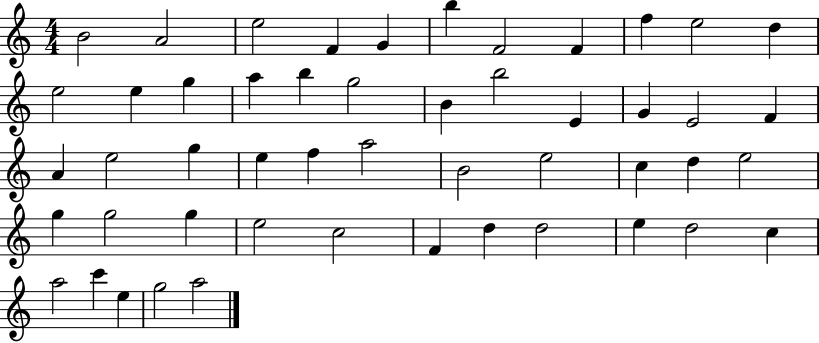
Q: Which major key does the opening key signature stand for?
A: C major